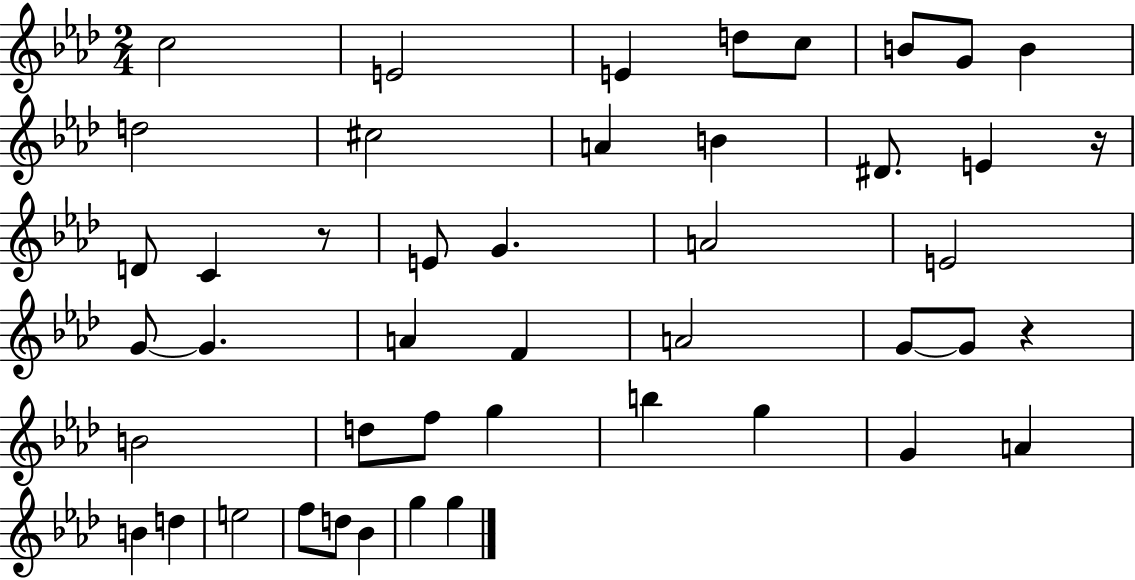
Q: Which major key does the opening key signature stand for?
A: Ab major